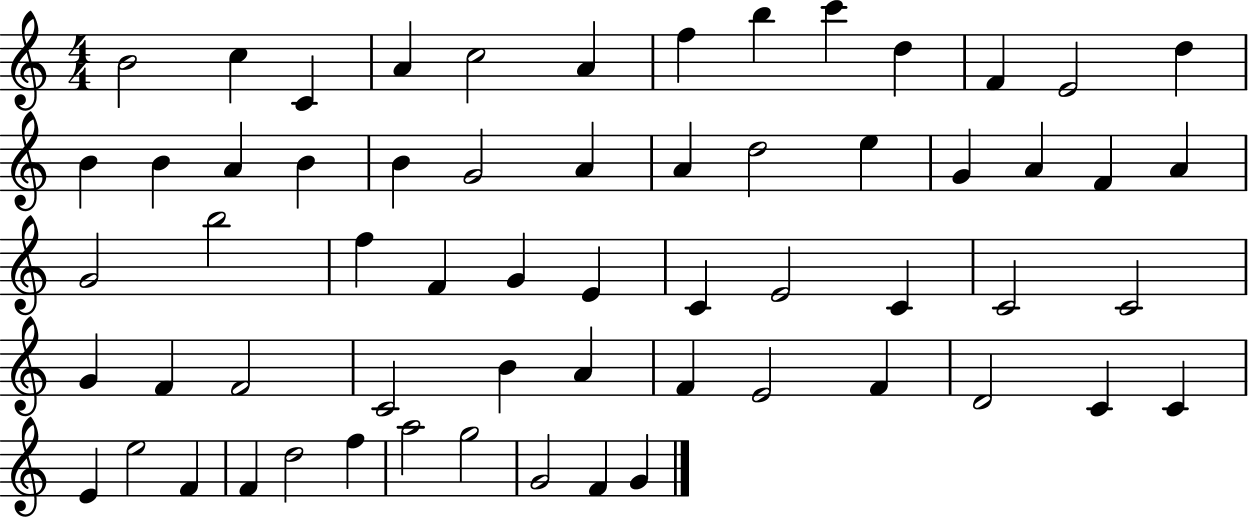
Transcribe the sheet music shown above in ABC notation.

X:1
T:
M:4/4
L:1/8
K:C
B4 c2 C2 | A2 c4 A2 | f2 b2 c'2 d2 | F2 E4 d2 |
B2 B2 A2 B2 | B2 G4 A2 | A2 d4 e2 | G2 A2 F2 A2 |
G4 b4 | f2 F2 G2 E2 | C2 E4 C2 | C4 C4 |
G2 F2 F4 | C4 B2 A2 | F2 E4 F2 | D4 C2 C2 |
E2 e4 F2 | F2 d4 f2 | a4 g4 | G4 F2 G2 |]